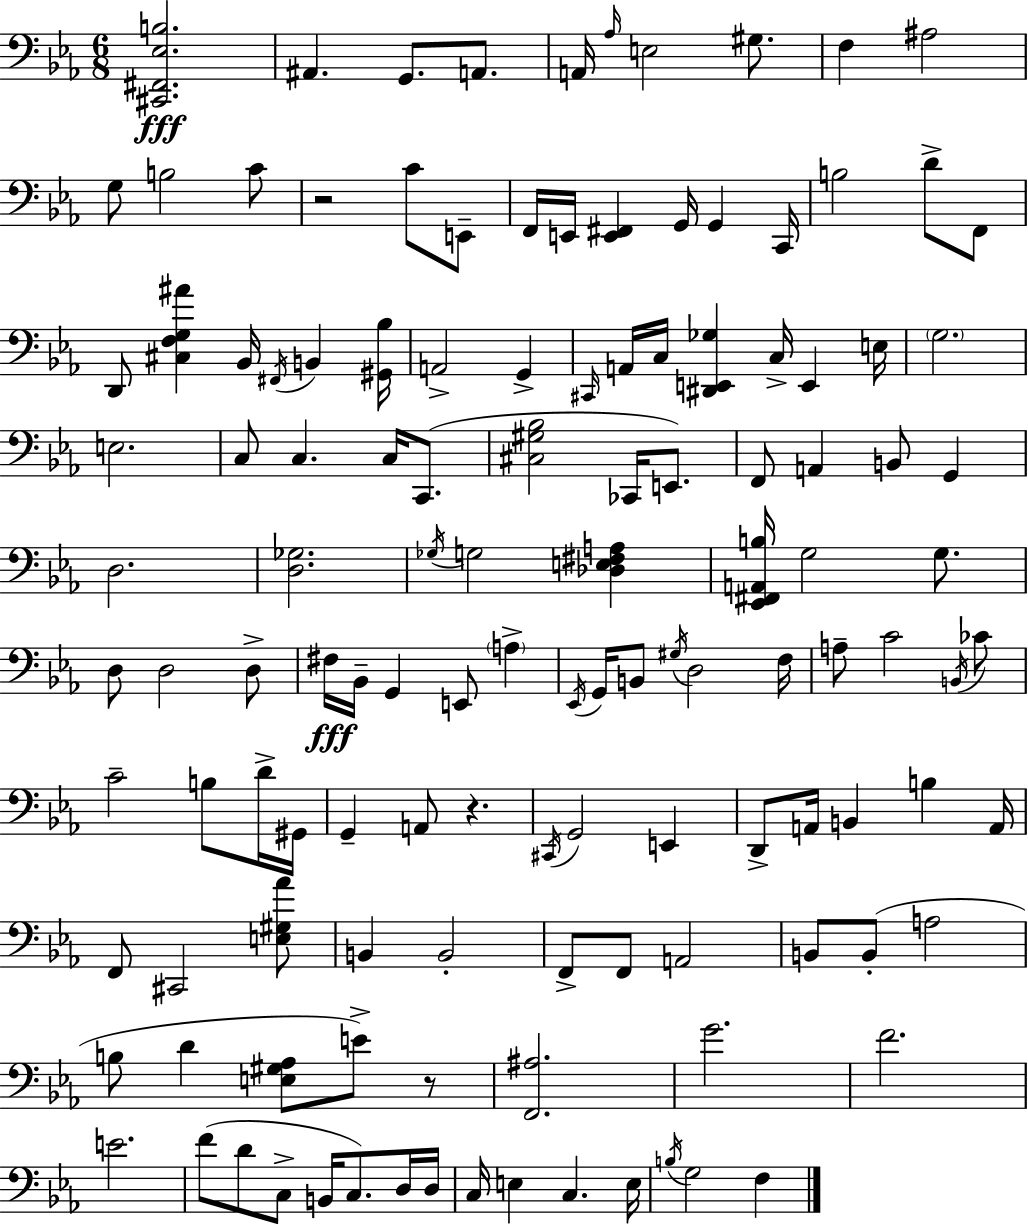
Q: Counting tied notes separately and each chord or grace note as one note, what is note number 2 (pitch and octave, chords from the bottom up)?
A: A#2